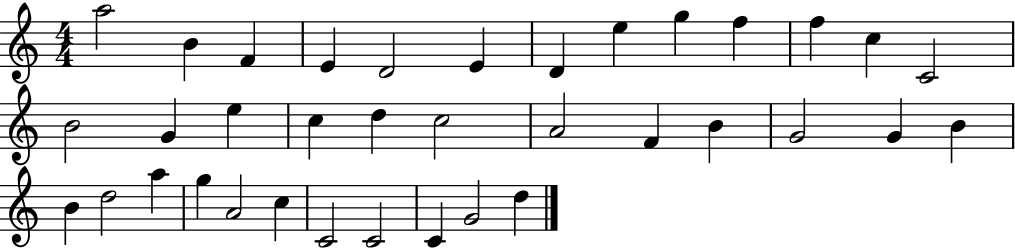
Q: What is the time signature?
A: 4/4